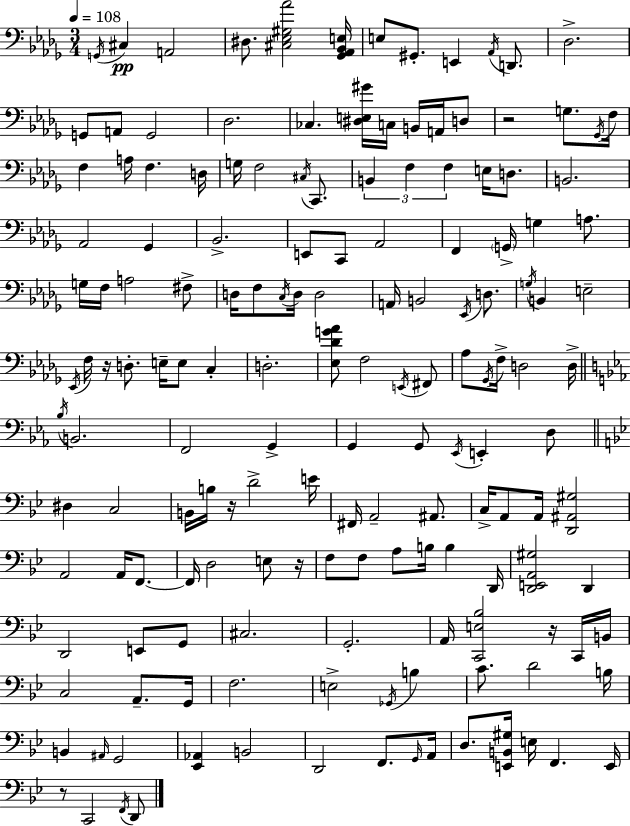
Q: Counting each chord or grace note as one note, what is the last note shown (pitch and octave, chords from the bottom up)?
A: D2